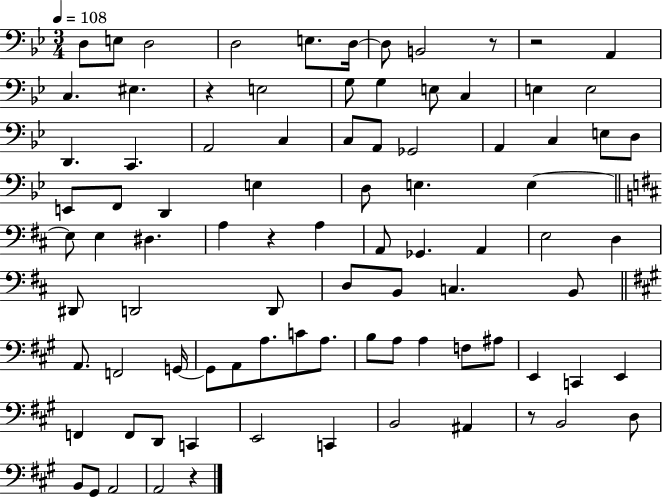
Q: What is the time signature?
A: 3/4